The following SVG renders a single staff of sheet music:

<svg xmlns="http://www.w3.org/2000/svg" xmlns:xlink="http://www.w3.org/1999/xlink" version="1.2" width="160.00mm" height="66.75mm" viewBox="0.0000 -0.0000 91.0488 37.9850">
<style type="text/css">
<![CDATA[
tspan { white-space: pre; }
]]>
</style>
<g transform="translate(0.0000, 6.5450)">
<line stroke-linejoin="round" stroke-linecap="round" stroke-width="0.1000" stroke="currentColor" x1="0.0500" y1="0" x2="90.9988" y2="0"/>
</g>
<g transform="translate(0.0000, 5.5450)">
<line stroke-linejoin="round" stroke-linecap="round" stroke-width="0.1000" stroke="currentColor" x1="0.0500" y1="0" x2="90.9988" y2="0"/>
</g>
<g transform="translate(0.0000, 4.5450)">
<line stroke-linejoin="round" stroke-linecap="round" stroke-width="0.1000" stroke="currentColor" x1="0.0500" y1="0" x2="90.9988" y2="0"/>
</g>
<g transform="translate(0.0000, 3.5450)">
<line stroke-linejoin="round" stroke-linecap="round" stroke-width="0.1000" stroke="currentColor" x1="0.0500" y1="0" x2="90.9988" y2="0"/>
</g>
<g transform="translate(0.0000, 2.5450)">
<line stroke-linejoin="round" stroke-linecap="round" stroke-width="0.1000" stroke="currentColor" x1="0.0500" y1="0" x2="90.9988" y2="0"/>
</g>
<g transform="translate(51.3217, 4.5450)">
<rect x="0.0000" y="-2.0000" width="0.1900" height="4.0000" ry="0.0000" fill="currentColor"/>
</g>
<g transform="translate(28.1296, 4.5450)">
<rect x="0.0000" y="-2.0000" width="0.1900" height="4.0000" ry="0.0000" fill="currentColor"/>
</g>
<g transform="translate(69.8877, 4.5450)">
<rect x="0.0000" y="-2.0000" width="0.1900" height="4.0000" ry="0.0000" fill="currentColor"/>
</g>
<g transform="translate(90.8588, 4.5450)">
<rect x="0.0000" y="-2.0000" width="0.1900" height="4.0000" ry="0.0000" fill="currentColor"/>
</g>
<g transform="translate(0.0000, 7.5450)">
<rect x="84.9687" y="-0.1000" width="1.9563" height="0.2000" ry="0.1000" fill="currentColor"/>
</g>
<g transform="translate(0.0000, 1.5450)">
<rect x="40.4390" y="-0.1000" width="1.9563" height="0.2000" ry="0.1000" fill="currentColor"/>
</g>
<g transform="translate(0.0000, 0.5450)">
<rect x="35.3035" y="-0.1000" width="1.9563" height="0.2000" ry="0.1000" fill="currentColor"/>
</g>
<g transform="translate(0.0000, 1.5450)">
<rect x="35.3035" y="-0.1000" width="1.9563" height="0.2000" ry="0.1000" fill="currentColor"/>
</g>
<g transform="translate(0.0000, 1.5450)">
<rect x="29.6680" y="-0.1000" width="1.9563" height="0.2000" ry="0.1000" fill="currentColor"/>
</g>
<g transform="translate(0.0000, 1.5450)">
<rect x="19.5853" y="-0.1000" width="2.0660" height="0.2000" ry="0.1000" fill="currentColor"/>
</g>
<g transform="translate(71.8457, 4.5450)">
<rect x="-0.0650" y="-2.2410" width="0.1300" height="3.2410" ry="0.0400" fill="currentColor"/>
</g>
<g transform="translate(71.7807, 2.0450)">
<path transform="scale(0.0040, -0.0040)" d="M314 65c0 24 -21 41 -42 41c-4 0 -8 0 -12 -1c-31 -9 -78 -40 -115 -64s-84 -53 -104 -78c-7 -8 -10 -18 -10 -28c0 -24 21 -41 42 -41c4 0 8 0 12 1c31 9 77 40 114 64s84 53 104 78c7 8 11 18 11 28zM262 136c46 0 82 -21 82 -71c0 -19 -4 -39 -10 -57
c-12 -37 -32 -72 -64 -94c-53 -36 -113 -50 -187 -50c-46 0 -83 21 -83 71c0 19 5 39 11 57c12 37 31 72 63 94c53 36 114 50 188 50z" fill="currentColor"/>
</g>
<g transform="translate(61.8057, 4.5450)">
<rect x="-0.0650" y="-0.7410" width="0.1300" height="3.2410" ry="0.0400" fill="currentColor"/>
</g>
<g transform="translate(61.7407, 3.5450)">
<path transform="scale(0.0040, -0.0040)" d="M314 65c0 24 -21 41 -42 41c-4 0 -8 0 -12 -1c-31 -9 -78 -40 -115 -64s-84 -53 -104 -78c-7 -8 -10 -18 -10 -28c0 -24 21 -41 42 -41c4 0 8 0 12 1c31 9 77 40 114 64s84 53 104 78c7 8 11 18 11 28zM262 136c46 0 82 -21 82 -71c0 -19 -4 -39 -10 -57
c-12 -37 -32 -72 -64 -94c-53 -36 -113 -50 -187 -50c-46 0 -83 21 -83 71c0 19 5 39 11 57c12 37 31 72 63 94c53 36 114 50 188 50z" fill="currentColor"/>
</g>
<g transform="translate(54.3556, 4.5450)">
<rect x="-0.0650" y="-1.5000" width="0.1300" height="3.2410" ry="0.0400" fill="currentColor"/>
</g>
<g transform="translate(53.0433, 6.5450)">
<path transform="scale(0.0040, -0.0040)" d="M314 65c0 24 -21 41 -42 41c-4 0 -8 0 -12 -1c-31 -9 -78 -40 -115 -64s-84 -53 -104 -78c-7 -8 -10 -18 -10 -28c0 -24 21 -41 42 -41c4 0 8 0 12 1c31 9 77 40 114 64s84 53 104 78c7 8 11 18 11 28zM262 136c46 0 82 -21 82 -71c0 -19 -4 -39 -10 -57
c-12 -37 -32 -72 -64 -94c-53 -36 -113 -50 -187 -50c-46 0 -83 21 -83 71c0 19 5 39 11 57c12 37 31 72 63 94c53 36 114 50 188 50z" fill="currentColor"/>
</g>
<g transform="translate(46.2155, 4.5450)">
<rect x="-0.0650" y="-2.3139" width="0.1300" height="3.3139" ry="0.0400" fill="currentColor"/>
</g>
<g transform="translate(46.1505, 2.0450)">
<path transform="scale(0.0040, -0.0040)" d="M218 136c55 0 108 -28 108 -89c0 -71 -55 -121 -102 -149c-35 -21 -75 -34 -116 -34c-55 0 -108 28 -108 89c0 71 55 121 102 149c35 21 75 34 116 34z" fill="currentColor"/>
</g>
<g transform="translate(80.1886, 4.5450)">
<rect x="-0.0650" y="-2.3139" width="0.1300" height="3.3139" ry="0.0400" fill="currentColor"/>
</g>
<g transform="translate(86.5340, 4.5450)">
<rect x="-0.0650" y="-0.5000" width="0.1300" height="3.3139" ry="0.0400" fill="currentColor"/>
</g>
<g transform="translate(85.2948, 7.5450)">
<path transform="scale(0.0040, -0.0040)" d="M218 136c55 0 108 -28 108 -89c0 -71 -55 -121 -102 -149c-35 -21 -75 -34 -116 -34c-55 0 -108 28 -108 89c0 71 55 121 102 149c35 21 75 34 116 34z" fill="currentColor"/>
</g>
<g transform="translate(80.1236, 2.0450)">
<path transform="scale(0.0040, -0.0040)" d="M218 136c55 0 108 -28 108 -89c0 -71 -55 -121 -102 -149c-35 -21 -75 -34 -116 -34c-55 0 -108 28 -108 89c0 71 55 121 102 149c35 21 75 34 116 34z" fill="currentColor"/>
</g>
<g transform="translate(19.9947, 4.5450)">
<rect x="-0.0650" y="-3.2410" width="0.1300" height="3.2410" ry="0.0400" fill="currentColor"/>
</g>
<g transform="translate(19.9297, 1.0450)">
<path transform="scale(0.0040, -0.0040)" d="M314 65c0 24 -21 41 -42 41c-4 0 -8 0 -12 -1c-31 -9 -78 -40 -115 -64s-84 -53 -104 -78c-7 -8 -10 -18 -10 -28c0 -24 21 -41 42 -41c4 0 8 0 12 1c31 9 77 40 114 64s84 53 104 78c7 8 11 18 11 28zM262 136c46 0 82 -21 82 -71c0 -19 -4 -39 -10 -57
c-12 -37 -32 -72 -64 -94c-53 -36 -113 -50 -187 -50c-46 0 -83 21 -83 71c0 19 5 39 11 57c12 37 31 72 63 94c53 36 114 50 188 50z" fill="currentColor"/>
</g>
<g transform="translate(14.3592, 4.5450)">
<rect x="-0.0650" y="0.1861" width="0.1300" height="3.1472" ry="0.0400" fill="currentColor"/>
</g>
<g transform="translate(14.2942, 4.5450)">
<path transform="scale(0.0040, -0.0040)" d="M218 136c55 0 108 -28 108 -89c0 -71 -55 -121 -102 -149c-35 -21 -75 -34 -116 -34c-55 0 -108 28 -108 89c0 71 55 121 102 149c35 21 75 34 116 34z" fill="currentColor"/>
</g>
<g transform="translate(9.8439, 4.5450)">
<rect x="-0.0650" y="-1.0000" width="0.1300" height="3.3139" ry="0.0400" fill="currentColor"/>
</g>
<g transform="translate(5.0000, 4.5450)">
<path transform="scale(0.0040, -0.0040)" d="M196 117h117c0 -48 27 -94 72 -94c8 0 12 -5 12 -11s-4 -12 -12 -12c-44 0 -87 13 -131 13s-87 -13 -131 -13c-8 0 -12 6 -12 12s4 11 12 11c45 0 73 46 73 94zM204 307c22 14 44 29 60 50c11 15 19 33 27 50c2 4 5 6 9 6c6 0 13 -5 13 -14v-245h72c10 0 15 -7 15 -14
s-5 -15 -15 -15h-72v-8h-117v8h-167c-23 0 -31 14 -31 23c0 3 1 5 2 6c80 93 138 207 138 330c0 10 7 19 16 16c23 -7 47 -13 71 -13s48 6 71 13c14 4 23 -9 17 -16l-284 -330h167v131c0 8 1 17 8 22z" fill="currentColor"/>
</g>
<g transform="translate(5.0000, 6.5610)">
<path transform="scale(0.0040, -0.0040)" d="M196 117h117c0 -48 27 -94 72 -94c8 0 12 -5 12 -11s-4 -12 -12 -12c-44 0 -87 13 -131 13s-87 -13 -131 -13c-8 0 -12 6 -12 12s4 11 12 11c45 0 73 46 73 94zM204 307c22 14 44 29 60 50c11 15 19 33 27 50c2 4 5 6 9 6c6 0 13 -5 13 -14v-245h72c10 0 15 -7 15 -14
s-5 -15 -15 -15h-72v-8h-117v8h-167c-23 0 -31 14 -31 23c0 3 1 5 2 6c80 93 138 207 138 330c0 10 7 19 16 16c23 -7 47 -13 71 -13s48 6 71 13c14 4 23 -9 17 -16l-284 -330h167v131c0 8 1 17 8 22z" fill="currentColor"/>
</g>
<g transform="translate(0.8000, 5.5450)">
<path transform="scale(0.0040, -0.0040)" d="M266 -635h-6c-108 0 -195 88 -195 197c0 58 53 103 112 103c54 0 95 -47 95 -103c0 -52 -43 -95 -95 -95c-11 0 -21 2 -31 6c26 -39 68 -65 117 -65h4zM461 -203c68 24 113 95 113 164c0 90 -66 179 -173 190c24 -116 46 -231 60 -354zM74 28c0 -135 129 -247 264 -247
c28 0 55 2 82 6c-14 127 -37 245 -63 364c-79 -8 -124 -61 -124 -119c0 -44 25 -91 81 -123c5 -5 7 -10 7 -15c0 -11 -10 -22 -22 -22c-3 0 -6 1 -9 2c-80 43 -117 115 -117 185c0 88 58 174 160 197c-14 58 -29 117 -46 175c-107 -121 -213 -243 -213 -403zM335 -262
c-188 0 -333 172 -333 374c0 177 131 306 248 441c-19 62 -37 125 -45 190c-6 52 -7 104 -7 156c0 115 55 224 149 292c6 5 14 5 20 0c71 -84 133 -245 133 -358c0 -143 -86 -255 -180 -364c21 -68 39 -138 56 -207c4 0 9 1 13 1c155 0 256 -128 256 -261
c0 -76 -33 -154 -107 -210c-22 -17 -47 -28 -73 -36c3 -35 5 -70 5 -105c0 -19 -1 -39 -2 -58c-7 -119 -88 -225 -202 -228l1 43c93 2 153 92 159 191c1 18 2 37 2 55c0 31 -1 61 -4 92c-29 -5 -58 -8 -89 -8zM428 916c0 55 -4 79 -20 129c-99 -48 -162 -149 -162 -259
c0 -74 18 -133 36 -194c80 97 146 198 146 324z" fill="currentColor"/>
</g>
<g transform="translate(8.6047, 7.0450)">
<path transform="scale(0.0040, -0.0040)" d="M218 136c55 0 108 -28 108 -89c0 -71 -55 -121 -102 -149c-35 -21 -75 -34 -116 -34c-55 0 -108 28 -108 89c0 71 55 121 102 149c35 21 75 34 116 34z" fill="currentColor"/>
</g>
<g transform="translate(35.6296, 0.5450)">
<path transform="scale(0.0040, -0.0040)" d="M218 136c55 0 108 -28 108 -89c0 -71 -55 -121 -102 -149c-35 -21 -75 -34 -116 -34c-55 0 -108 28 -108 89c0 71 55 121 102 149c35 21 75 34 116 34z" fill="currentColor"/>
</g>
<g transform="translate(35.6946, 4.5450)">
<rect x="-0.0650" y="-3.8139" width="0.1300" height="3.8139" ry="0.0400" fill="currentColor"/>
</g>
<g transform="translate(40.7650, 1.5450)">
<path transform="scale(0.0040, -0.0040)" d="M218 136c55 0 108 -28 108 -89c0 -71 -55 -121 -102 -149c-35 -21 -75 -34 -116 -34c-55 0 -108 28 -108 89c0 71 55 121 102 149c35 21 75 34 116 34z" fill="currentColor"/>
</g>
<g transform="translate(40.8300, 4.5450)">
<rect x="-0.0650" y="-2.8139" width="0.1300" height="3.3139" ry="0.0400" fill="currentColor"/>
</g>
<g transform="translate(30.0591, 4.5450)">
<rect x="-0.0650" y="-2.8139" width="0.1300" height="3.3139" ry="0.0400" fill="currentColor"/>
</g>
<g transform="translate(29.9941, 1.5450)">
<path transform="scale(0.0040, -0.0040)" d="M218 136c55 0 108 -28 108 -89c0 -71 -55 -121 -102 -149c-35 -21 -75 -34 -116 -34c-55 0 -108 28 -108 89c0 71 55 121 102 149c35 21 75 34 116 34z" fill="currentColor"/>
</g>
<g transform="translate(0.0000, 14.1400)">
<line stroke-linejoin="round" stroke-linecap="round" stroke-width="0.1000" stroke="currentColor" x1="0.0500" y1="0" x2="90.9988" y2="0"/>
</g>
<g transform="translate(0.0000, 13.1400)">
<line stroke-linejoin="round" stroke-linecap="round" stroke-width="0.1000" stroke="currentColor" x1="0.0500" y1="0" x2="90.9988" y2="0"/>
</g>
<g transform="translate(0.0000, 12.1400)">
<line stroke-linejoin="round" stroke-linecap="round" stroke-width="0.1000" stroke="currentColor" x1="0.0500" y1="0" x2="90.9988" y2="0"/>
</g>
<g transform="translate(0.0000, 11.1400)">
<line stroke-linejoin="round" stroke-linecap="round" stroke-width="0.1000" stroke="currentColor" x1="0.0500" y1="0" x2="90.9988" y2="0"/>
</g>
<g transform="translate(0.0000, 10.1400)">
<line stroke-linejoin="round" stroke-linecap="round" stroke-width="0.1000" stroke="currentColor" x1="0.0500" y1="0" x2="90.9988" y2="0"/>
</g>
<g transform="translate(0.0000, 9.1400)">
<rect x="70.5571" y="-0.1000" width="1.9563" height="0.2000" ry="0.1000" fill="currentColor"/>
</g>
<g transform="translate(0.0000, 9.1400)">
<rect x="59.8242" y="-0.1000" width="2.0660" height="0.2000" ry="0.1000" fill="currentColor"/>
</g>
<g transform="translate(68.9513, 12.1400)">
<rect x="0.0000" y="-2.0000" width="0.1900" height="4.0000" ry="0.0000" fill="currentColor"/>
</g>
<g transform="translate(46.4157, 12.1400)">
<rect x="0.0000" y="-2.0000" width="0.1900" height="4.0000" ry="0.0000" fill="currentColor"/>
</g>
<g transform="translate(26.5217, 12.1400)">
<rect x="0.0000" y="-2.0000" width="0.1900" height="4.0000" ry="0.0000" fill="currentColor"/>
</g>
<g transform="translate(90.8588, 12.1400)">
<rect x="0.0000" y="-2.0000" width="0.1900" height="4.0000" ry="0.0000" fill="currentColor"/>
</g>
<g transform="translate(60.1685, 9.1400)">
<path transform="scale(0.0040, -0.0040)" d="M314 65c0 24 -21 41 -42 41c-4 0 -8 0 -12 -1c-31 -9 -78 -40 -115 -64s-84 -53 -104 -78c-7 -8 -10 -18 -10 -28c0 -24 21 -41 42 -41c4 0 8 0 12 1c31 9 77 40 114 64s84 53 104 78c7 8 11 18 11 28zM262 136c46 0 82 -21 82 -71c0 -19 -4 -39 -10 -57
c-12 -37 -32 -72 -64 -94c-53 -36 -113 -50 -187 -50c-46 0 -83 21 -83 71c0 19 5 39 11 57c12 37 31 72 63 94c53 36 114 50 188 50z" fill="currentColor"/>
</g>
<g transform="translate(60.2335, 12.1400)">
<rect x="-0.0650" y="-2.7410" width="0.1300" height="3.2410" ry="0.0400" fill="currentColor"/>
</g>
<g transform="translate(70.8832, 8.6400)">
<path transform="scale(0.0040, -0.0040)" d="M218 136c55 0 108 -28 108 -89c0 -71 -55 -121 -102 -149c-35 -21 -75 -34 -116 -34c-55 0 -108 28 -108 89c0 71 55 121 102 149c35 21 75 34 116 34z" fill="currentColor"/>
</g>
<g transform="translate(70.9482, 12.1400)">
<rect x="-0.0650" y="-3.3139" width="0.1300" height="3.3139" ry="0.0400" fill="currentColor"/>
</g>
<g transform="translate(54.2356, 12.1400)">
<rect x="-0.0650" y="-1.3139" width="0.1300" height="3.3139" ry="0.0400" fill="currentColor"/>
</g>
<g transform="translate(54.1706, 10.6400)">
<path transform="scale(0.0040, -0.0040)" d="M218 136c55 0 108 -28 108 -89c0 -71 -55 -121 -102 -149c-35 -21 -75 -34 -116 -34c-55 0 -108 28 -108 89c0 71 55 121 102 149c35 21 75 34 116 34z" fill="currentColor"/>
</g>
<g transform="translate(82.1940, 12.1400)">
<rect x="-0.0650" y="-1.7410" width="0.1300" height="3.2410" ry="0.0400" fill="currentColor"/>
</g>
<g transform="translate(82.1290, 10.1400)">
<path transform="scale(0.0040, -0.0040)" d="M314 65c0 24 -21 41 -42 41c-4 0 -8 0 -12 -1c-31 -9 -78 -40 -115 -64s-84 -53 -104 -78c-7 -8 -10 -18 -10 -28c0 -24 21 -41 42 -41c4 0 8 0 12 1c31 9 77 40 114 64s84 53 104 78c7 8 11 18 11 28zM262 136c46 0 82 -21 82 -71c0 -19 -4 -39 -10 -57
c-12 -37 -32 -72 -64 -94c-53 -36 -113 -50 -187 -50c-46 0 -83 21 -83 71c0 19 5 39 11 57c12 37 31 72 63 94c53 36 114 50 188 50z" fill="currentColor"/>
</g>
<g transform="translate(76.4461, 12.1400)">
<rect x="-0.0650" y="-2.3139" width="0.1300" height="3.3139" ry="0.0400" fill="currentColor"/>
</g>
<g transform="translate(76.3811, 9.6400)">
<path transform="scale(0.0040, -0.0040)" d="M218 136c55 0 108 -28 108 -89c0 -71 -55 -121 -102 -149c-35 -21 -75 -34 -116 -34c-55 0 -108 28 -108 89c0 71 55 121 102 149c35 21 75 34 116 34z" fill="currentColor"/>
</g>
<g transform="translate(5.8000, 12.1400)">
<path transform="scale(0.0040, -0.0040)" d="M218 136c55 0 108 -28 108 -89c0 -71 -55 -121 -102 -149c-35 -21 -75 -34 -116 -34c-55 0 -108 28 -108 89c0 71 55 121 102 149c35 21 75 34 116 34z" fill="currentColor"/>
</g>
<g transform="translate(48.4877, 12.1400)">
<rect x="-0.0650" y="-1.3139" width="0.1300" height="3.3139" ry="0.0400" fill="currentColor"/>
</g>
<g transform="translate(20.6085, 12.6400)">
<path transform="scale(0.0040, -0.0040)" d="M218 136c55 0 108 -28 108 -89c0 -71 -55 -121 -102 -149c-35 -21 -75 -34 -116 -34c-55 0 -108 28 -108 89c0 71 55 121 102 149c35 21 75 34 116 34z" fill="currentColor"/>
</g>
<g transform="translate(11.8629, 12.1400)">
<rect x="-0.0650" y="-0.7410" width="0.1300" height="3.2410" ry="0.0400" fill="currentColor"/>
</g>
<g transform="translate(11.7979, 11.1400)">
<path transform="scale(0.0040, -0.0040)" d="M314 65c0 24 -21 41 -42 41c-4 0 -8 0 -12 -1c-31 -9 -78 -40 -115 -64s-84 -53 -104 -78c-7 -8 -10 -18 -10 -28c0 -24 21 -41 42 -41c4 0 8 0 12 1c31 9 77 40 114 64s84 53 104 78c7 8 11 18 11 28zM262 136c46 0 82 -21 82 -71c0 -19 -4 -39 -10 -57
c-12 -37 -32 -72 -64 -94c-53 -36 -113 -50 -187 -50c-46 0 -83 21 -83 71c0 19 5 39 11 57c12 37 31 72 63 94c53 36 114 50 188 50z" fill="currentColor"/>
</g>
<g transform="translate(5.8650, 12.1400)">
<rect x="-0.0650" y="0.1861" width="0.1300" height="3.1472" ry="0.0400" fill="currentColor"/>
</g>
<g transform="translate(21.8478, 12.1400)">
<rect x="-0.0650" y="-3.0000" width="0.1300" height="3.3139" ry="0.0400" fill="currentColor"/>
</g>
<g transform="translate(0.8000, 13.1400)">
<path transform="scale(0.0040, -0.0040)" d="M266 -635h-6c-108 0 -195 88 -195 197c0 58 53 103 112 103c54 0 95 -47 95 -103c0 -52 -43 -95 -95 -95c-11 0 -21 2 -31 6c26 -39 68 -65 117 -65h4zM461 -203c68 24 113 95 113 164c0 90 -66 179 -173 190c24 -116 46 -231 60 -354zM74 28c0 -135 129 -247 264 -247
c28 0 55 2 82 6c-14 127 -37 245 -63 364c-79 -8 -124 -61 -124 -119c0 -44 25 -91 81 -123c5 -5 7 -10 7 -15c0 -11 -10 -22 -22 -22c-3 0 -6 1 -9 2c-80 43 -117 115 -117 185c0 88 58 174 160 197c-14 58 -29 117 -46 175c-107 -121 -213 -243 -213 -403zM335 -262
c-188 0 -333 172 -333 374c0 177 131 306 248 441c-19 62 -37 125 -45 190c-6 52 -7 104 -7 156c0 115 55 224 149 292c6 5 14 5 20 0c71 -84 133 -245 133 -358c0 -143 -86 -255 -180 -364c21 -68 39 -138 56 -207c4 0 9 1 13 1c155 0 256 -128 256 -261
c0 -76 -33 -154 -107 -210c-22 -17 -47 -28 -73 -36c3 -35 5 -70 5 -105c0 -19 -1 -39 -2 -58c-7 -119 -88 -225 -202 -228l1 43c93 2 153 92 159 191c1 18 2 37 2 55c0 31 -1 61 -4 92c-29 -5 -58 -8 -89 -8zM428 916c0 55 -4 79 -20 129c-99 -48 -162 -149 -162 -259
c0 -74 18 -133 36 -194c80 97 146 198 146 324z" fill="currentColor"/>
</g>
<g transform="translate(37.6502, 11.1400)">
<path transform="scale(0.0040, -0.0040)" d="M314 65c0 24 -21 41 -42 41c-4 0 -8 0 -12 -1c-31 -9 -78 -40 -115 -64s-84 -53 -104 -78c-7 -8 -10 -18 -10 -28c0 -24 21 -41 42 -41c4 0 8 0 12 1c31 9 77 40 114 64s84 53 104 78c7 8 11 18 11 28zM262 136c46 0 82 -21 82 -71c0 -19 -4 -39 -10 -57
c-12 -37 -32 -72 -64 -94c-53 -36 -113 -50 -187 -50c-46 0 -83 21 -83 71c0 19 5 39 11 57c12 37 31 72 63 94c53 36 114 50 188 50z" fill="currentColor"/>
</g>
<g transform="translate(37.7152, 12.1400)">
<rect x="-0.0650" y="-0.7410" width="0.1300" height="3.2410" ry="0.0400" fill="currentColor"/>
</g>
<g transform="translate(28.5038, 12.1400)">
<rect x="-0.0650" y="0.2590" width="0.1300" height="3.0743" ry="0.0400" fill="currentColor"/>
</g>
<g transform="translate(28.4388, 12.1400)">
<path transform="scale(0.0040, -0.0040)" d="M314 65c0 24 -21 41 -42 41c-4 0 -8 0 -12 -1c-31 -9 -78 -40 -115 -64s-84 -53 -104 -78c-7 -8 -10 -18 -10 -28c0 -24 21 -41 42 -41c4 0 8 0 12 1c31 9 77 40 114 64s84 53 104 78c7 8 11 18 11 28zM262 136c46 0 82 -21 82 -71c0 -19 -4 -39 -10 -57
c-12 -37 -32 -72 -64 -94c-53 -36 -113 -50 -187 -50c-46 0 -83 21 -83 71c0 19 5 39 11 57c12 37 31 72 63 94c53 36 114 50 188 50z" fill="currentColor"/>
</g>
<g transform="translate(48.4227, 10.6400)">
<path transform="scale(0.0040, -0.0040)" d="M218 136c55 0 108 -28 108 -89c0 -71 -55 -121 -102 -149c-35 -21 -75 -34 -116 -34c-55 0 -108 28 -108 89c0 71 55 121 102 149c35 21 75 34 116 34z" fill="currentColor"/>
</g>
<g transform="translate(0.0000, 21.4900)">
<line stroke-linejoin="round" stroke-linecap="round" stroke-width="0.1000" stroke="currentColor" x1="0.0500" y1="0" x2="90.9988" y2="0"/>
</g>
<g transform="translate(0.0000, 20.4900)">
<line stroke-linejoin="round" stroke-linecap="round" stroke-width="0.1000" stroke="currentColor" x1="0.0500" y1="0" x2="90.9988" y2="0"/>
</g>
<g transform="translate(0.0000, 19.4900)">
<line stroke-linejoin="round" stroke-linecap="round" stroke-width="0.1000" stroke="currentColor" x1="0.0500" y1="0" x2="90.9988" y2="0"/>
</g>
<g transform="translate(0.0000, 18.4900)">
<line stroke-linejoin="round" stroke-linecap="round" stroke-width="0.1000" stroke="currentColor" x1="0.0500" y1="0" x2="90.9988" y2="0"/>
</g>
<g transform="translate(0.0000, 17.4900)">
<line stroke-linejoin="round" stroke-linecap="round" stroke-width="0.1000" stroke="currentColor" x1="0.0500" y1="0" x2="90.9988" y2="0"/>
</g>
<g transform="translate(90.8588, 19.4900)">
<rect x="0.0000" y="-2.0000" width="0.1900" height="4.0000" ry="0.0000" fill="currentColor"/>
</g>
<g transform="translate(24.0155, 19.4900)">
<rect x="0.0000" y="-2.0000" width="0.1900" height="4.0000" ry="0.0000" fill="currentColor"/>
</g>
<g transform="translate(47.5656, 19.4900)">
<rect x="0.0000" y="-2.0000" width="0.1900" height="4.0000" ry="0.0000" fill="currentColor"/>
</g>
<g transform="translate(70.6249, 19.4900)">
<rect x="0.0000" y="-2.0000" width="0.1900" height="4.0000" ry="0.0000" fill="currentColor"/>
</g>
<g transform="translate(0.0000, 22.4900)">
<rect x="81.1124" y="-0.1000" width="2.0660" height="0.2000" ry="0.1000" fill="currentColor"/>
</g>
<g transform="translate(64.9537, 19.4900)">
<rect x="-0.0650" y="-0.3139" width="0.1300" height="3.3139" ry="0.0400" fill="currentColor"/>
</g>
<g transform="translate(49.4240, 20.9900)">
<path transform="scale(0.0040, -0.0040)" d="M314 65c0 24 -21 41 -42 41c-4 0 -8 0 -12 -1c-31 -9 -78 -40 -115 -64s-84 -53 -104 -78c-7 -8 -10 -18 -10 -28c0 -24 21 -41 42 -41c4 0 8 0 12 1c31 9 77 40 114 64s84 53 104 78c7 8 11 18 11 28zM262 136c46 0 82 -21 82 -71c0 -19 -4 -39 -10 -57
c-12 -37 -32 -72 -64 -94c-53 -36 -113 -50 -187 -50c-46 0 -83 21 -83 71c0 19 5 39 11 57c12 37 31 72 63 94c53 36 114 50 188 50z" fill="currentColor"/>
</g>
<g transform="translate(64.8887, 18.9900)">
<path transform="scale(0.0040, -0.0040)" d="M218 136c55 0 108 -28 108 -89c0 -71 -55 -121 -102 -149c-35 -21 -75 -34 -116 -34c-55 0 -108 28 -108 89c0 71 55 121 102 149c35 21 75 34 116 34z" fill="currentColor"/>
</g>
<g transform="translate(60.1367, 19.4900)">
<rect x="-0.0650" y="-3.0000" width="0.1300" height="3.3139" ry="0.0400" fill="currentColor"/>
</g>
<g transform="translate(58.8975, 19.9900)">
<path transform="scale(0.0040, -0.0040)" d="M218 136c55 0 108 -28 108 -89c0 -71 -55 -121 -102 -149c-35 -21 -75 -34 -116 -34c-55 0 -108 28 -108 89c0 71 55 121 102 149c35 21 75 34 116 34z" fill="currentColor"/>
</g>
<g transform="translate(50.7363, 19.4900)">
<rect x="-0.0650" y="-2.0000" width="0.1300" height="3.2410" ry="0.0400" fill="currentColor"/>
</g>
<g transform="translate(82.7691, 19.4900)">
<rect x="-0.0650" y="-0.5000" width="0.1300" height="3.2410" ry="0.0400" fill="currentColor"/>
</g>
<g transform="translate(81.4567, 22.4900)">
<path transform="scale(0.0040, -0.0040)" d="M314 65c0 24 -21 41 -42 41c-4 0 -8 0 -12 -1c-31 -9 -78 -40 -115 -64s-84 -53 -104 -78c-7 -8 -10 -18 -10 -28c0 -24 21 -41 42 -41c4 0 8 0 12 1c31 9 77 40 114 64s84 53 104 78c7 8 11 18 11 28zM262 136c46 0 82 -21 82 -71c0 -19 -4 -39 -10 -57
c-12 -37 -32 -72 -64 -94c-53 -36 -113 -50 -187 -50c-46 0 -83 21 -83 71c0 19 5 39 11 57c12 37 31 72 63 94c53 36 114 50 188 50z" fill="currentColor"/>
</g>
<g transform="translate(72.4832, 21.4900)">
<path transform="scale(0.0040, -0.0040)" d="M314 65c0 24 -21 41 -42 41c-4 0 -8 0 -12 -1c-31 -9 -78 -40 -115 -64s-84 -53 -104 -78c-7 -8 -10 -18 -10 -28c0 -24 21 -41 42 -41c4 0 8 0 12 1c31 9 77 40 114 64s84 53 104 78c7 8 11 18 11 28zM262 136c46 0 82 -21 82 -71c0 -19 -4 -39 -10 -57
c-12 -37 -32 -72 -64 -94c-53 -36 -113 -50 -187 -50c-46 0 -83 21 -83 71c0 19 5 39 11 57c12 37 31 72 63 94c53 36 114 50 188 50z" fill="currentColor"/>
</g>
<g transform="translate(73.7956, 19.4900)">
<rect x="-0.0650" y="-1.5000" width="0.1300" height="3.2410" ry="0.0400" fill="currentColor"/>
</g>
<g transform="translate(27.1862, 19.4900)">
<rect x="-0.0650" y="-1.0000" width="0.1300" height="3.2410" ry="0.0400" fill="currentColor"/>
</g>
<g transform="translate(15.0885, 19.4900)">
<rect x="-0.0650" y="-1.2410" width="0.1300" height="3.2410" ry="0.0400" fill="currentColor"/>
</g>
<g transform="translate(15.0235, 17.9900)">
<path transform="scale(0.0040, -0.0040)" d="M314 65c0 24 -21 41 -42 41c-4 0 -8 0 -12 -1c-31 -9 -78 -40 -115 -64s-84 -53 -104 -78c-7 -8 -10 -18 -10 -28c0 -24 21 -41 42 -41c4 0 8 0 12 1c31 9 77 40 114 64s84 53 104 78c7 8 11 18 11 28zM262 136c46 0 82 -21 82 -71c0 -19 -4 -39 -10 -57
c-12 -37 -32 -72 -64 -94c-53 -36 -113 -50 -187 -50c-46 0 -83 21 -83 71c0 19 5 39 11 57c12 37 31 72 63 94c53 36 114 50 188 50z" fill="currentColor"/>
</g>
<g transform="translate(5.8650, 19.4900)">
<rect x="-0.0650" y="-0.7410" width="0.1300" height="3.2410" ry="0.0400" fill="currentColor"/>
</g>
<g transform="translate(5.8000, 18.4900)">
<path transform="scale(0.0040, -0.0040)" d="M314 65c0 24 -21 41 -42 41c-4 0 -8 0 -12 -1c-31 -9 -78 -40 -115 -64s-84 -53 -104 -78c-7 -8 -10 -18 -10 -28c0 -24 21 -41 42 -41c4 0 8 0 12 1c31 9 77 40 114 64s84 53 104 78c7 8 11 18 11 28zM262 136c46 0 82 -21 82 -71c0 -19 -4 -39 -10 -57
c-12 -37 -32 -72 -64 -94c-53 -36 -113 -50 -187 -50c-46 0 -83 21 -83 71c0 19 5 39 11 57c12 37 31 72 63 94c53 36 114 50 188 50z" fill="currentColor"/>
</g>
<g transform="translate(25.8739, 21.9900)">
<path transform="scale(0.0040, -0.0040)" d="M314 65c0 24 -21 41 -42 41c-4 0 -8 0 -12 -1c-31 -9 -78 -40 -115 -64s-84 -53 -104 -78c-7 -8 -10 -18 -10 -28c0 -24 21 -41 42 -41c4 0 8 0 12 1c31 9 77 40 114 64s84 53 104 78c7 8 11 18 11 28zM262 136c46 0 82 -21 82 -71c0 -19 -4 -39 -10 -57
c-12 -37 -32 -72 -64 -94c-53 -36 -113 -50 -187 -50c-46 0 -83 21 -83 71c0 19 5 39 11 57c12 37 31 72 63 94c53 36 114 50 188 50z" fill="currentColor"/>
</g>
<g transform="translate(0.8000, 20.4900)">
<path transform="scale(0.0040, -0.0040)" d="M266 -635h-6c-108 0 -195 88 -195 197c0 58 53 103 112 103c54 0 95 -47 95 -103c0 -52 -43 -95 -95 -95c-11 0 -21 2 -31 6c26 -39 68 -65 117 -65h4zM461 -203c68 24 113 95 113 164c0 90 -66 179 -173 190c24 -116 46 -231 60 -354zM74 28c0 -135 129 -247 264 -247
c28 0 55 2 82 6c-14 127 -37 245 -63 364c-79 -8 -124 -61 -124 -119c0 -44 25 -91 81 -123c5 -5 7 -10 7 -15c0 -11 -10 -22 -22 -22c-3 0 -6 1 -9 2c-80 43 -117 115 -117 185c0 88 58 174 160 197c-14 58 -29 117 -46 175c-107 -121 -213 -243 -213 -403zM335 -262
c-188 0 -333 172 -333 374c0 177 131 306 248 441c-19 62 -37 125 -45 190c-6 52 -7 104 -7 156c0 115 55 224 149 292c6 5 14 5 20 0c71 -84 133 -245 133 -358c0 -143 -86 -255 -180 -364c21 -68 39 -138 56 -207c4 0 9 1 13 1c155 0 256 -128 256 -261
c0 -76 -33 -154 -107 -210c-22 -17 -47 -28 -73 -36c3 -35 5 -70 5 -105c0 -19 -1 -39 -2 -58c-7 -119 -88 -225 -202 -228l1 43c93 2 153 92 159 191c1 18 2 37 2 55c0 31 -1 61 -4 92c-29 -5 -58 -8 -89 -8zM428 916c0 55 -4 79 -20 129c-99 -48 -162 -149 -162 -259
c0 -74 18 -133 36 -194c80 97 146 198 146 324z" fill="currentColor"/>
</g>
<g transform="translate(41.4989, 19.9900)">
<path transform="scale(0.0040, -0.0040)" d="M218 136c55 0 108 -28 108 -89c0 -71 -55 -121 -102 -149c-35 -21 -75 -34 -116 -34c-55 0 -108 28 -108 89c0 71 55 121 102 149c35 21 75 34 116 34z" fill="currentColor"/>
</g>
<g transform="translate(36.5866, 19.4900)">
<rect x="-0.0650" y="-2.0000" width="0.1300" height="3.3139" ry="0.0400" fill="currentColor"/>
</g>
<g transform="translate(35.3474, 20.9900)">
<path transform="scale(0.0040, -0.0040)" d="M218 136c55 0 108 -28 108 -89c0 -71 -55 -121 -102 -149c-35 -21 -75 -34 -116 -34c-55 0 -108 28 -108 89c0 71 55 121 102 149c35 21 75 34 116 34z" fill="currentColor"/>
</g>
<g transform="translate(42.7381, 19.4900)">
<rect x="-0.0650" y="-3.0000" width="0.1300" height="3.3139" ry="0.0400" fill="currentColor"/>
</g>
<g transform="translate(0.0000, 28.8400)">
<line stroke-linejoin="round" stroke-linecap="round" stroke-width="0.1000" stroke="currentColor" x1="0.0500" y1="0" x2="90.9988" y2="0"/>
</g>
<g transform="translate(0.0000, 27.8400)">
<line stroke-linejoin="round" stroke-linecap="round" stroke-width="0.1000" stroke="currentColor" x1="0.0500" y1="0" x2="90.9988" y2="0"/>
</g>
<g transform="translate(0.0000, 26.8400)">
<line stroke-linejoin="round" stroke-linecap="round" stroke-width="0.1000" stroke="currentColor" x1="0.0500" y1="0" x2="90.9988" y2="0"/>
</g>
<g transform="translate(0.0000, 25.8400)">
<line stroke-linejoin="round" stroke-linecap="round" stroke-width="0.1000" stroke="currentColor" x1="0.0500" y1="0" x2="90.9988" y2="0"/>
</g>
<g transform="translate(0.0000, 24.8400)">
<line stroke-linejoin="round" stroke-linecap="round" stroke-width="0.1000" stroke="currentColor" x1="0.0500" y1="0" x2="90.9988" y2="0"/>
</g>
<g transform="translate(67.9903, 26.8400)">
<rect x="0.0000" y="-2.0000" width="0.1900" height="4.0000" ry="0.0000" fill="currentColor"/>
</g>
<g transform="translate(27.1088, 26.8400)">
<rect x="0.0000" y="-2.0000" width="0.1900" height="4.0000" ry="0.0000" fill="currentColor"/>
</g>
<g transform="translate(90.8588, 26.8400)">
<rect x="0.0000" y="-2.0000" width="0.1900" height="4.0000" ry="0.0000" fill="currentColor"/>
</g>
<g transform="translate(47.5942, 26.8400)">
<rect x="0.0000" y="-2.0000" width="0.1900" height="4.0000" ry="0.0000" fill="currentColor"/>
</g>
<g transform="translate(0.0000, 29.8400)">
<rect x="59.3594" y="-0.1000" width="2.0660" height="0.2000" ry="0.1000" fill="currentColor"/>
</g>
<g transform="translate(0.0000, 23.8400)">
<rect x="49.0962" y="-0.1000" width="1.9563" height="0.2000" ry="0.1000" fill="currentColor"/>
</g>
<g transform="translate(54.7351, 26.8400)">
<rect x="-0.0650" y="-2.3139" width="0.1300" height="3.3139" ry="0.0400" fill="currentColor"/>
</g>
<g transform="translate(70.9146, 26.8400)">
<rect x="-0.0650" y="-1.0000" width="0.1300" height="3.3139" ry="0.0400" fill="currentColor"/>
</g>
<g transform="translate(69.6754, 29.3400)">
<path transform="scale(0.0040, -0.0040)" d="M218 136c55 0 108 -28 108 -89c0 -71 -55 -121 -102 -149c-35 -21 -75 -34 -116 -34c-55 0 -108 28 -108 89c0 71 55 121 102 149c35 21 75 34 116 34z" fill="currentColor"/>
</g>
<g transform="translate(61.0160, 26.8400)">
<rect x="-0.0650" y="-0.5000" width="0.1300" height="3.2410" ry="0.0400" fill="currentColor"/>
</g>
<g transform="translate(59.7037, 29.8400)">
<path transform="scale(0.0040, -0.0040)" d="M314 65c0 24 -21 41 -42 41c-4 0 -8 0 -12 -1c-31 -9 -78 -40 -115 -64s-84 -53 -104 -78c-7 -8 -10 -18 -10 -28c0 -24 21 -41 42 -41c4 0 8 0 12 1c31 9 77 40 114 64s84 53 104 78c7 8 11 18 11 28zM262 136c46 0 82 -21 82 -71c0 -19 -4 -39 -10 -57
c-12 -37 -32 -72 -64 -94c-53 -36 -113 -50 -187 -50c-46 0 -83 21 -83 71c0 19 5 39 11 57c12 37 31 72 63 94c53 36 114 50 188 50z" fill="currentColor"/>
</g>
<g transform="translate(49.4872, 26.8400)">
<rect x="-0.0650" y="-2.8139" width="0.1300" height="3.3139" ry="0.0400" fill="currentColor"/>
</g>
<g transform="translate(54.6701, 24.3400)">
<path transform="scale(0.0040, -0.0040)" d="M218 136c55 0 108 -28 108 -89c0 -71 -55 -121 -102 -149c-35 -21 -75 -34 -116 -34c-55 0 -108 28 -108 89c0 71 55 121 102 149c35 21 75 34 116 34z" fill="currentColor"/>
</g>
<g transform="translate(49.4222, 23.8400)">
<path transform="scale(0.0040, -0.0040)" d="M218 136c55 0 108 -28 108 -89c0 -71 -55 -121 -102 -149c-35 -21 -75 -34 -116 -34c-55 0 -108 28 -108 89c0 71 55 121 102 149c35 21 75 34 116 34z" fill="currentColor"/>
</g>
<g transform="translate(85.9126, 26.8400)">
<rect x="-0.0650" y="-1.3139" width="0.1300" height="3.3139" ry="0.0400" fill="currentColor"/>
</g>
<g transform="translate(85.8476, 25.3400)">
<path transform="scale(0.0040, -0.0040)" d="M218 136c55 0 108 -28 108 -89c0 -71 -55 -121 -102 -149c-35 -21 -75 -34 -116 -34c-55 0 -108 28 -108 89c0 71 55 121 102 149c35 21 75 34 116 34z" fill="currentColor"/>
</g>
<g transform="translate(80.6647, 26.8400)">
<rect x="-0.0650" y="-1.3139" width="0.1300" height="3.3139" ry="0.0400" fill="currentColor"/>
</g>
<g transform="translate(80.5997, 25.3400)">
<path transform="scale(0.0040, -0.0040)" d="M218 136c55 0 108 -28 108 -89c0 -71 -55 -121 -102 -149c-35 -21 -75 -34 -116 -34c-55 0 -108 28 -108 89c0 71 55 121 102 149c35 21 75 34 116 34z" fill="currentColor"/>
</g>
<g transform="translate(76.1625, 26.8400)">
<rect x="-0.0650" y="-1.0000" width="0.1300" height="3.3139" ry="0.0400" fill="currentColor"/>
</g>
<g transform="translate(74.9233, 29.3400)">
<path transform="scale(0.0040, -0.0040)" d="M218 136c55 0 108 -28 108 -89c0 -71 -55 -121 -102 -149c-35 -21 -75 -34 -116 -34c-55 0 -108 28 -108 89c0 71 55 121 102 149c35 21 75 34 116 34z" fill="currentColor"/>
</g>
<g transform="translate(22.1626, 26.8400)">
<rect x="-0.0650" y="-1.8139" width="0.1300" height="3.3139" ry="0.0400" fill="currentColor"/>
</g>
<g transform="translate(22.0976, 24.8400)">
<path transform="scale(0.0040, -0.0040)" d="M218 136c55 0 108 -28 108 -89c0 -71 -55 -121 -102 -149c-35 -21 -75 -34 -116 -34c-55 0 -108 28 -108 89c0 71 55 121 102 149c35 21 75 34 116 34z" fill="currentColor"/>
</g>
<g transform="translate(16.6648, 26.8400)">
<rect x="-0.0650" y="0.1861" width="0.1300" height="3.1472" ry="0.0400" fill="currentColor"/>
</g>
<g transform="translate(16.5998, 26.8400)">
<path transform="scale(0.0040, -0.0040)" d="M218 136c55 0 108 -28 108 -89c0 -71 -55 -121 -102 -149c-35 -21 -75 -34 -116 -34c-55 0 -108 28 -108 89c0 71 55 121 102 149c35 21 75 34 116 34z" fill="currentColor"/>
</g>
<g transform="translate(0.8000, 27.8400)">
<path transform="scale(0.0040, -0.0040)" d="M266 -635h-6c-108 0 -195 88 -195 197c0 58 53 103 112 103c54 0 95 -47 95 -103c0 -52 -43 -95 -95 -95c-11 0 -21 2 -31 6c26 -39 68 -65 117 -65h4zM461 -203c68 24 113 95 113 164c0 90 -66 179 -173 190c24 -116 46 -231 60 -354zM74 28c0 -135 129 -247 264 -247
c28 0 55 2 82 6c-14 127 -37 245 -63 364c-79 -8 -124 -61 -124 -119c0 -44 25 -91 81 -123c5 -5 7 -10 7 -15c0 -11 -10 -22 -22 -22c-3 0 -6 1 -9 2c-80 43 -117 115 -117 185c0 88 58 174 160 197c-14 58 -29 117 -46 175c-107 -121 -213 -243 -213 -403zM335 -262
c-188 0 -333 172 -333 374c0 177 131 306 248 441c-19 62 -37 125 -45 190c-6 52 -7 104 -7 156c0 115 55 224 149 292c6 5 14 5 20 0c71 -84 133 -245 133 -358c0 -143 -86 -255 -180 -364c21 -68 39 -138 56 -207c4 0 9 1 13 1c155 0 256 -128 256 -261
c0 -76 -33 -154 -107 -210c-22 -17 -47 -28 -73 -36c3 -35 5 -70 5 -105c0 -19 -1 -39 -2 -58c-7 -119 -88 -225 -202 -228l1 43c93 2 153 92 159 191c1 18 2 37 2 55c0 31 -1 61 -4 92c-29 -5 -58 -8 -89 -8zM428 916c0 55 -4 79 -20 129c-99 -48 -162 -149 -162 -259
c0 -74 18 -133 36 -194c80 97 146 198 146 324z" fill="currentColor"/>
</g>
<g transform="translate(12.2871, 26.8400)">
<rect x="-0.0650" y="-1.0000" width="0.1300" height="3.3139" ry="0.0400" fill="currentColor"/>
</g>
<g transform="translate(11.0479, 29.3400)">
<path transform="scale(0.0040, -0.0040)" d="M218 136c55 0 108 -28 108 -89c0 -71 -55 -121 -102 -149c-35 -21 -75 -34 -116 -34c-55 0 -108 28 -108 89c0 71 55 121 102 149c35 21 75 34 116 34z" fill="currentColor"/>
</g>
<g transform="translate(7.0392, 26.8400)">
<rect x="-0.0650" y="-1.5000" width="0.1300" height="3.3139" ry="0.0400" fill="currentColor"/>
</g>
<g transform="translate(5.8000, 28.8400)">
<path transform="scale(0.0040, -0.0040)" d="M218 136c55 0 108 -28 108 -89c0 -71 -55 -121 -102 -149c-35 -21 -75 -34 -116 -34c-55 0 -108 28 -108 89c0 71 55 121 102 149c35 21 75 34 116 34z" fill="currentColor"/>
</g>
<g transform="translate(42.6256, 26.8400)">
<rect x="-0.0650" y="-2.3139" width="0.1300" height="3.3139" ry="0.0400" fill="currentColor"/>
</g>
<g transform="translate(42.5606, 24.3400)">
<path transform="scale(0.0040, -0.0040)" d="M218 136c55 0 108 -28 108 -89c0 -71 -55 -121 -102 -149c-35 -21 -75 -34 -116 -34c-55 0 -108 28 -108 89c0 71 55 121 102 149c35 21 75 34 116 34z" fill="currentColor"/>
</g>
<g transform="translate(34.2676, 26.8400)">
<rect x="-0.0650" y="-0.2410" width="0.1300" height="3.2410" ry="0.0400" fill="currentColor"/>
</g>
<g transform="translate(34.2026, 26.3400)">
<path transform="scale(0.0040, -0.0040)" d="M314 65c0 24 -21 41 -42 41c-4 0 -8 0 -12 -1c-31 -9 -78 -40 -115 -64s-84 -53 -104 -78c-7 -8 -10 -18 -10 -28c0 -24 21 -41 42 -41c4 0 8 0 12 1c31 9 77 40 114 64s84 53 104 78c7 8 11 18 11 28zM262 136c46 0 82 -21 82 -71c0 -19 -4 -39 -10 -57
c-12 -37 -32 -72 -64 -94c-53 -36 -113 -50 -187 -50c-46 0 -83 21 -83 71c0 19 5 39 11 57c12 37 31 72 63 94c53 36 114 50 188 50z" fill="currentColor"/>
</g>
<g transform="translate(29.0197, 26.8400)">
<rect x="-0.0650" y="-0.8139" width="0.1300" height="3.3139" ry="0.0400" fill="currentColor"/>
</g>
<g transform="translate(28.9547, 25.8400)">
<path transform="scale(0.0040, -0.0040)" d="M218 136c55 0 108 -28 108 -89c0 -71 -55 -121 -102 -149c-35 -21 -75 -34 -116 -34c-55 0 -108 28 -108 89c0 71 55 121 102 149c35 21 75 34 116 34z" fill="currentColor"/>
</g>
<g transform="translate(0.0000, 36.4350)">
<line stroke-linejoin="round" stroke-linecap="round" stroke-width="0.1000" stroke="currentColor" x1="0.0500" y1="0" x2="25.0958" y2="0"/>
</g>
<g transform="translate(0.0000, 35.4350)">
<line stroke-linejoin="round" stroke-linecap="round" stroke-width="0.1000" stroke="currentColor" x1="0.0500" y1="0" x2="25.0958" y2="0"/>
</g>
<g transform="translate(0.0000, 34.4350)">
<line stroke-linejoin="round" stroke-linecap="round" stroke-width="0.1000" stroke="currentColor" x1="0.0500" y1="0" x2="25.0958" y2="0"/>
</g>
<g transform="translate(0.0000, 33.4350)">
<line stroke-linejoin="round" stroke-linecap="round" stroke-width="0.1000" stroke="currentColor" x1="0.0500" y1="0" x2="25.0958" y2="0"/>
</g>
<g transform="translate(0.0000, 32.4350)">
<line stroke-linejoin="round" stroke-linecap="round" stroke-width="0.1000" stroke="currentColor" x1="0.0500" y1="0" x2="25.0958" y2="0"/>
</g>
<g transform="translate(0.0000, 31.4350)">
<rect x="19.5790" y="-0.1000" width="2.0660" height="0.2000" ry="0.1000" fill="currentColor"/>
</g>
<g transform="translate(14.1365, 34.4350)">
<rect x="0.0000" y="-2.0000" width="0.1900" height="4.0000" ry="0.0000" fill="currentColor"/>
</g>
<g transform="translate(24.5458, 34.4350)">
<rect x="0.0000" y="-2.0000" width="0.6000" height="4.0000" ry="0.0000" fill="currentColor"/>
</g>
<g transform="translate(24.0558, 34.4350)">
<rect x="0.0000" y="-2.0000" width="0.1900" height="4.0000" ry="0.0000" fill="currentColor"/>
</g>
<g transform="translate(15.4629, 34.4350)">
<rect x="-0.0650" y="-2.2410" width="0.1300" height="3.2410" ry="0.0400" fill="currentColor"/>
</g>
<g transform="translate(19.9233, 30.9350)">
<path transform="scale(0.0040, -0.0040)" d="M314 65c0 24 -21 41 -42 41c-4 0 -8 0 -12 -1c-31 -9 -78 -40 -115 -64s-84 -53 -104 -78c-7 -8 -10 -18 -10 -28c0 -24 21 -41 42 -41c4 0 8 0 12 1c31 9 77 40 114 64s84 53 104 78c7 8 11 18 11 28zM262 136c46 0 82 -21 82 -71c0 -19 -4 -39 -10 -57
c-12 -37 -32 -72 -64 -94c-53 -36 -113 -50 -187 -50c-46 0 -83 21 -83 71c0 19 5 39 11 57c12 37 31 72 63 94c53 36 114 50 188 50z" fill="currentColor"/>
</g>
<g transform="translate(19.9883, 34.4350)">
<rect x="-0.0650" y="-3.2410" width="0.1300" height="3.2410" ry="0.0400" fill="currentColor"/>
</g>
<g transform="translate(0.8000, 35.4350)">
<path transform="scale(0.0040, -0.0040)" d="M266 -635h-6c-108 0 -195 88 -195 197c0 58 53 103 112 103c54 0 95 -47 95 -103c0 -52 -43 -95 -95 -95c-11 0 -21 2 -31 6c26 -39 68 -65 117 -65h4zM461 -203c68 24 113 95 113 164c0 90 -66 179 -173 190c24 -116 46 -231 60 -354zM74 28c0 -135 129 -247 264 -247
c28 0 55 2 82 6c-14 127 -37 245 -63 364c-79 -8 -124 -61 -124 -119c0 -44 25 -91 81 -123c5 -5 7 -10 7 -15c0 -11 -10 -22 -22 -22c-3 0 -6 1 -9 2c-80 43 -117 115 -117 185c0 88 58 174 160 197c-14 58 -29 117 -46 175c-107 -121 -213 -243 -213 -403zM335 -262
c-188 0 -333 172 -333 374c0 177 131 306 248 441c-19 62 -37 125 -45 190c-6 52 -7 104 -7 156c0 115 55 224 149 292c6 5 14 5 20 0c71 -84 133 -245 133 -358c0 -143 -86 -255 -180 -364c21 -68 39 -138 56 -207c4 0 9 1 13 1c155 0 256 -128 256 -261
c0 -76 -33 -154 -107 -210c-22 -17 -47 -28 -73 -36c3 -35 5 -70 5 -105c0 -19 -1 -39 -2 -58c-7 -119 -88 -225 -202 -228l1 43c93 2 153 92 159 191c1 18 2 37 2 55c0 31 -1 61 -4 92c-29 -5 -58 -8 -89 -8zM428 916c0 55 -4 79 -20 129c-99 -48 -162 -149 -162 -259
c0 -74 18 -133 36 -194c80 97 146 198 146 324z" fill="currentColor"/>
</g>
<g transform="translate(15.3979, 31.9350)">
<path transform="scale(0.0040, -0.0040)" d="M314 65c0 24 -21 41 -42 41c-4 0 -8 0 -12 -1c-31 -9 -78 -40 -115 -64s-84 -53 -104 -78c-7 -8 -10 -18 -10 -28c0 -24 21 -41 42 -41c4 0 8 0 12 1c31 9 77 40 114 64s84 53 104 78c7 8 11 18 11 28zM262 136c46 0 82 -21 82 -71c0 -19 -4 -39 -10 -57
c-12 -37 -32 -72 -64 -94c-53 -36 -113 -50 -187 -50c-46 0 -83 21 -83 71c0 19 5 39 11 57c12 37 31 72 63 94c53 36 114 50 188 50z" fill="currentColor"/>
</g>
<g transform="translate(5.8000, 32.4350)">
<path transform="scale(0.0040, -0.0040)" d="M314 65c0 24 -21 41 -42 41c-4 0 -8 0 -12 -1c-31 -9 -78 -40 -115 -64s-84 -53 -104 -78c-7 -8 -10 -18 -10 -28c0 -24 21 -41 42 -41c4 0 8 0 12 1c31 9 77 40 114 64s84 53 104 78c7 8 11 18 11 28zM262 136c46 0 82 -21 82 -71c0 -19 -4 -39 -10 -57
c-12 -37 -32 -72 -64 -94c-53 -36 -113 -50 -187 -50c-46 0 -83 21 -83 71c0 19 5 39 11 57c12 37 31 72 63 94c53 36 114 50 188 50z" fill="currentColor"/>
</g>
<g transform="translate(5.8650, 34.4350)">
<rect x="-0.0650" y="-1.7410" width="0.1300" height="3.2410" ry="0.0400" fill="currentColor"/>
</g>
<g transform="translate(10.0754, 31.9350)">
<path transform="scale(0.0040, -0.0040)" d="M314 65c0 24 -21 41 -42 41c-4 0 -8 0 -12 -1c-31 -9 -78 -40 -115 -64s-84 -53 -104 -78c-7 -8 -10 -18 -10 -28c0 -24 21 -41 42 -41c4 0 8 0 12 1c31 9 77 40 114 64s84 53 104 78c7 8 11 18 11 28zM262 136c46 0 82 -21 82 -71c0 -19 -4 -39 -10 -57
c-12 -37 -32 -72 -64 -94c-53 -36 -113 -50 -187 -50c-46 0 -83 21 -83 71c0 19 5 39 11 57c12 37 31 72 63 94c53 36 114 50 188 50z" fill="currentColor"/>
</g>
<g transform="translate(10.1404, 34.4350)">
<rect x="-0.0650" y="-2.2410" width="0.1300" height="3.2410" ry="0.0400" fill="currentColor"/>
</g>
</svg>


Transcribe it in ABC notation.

X:1
T:
M:4/4
L:1/8
K:C
D2 B2 b4 | a2 c'2 a2 g2 | E4 d4 | g4 g2 C2 |
B2 d4 A2 | B4 d4 | e2 e2 a4 | b2 g2 f4 |
d4 e4 | D4 F2 A2 | F4 A2 c2 | E4 C4 |
E2 D2 B2 f2 | d2 c4 g2 | a2 g2 C4 | D2 D2 e2 e2 |
f4 g4 | g4 b4 |]